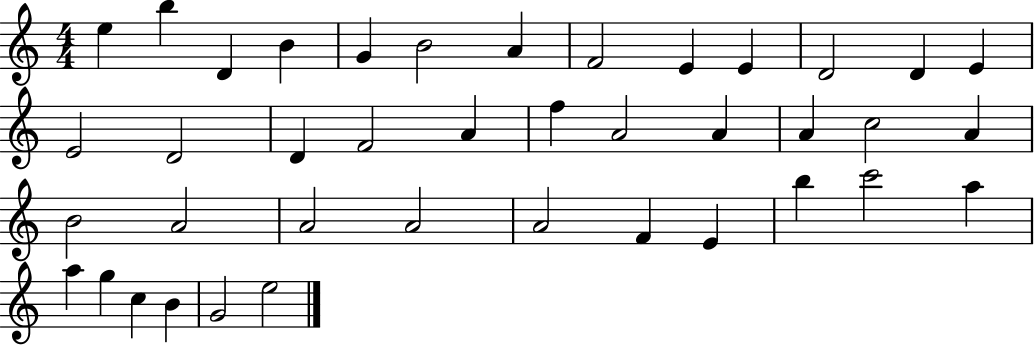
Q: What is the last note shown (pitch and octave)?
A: E5